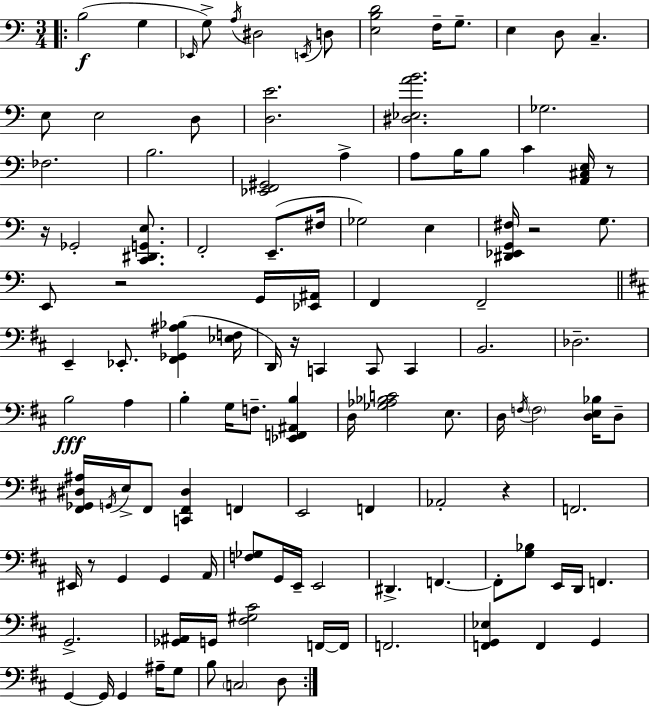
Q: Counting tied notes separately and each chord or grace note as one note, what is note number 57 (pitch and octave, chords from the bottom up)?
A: G3